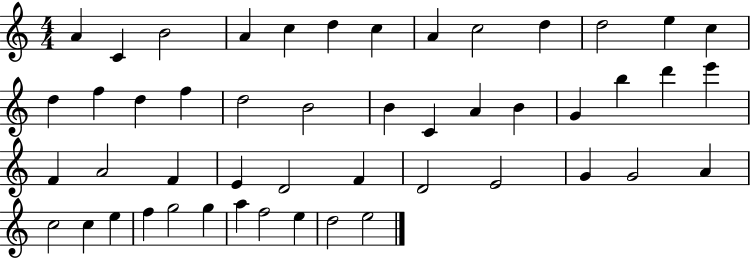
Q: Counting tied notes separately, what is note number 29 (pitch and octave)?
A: A4